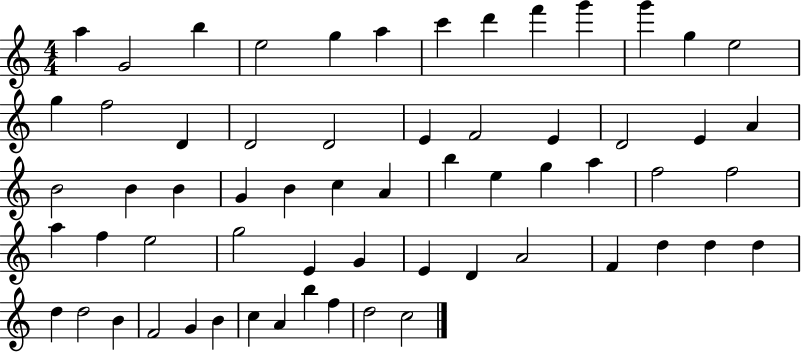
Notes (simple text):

A5/q G4/h B5/q E5/h G5/q A5/q C6/q D6/q F6/q G6/q G6/q G5/q E5/h G5/q F5/h D4/q D4/h D4/h E4/q F4/h E4/q D4/h E4/q A4/q B4/h B4/q B4/q G4/q B4/q C5/q A4/q B5/q E5/q G5/q A5/q F5/h F5/h A5/q F5/q E5/h G5/h E4/q G4/q E4/q D4/q A4/h F4/q D5/q D5/q D5/q D5/q D5/h B4/q F4/h G4/q B4/q C5/q A4/q B5/q F5/q D5/h C5/h